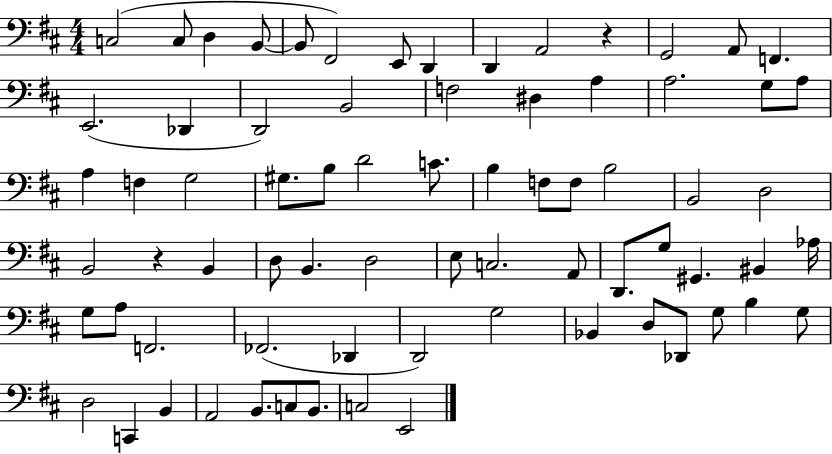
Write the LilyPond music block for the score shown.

{
  \clef bass
  \numericTimeSignature
  \time 4/4
  \key d \major
  c2( c8 d4 b,8~ | b,8 fis,2) e,8 d,4 | d,4 a,2 r4 | g,2 a,8 f,4. | \break e,2.( des,4 | d,2) b,2 | f2 dis4 a4 | a2. g8 a8 | \break a4 f4 g2 | gis8. b8 d'2 c'8. | b4 f8 f8 b2 | b,2 d2 | \break b,2 r4 b,4 | d8 b,4. d2 | e8 c2. a,8 | d,8. g8 gis,4. bis,4 aes16 | \break g8 a8 f,2. | fes,2.( des,4 | d,2) g2 | bes,4 d8 des,8 g8 b4 g8 | \break d2 c,4 b,4 | a,2 b,8. c8 b,8. | c2 e,2 | \bar "|."
}